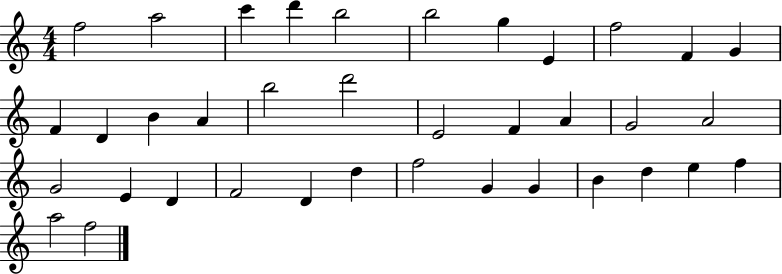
{
  \clef treble
  \numericTimeSignature
  \time 4/4
  \key c \major
  f''2 a''2 | c'''4 d'''4 b''2 | b''2 g''4 e'4 | f''2 f'4 g'4 | \break f'4 d'4 b'4 a'4 | b''2 d'''2 | e'2 f'4 a'4 | g'2 a'2 | \break g'2 e'4 d'4 | f'2 d'4 d''4 | f''2 g'4 g'4 | b'4 d''4 e''4 f''4 | \break a''2 f''2 | \bar "|."
}